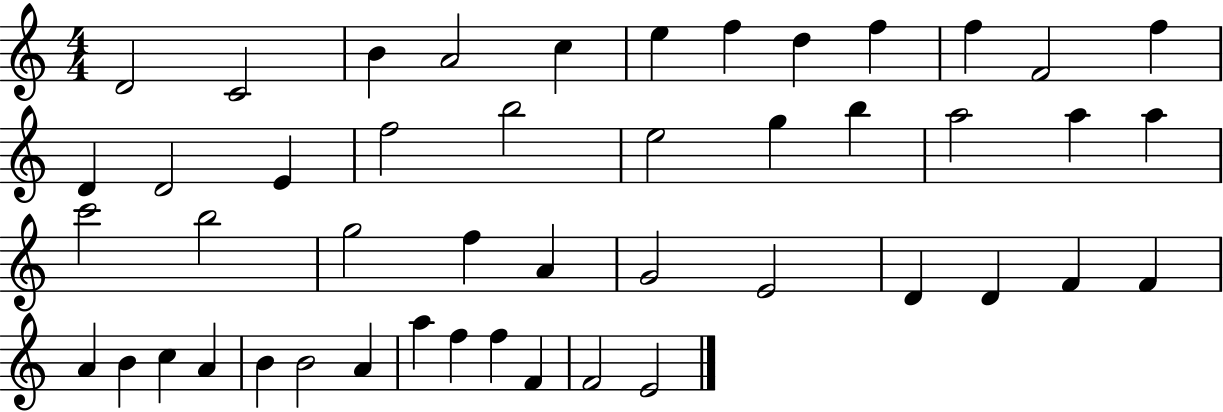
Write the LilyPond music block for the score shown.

{
  \clef treble
  \numericTimeSignature
  \time 4/4
  \key c \major
  d'2 c'2 | b'4 a'2 c''4 | e''4 f''4 d''4 f''4 | f''4 f'2 f''4 | \break d'4 d'2 e'4 | f''2 b''2 | e''2 g''4 b''4 | a''2 a''4 a''4 | \break c'''2 b''2 | g''2 f''4 a'4 | g'2 e'2 | d'4 d'4 f'4 f'4 | \break a'4 b'4 c''4 a'4 | b'4 b'2 a'4 | a''4 f''4 f''4 f'4 | f'2 e'2 | \break \bar "|."
}